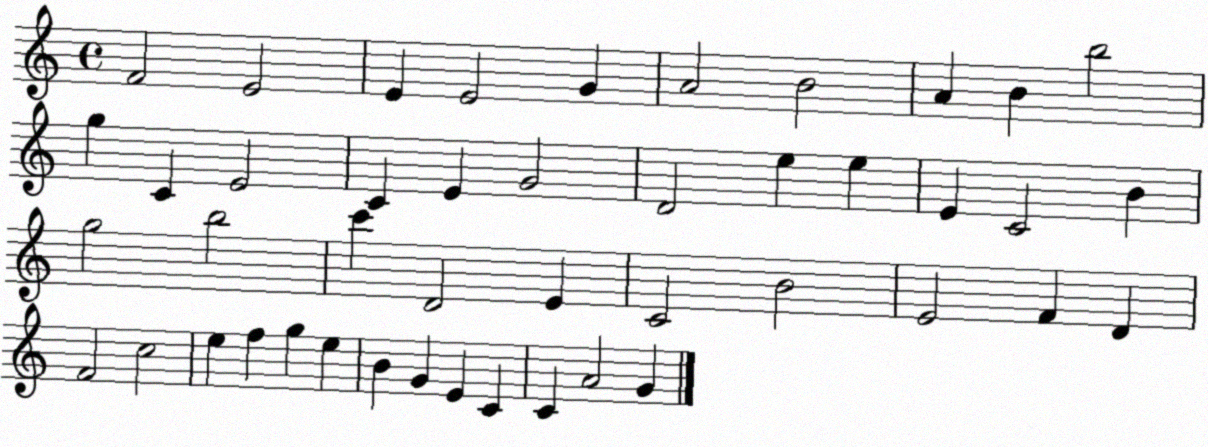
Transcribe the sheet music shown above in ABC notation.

X:1
T:
M:C
L:1/8
K:C
F4 E4 | E2 E4 G2 | A4 B4 | A2 B2 b4 |
g2 C2 E4 | C2 E2 G4 | D4 e2 e2 | E2 C4 B2 |
g4 b4 | c'2 D4 E2 | C4 B4 | E4 F2 D2 |
F4 c4 | e2 f2 g2 e2 | B2 G2 E2 C2 | C2 A4 G2 |]